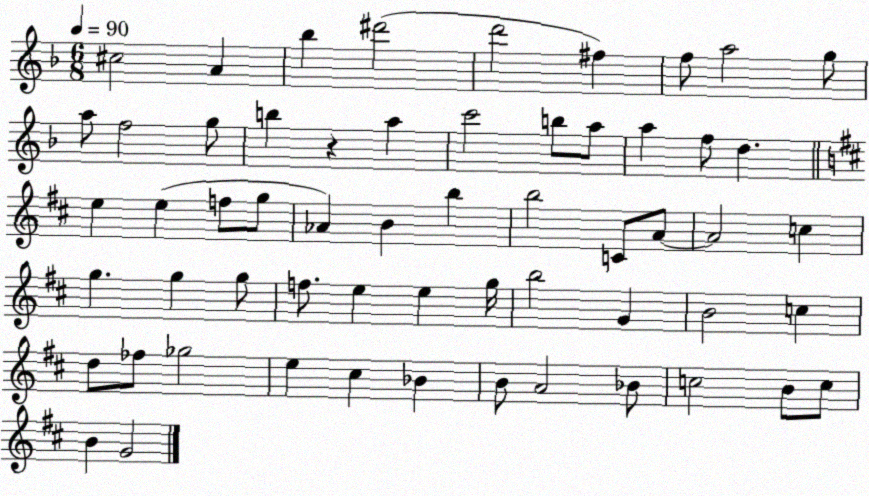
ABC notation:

X:1
T:
M:6/8
L:1/8
Q:1/4=90
K:F
^c4 A2 | b2 (^d'4 | d'4 ^f2) | f a4 g |
a f4 g | =b2 z2 a2 | c'4 =b a | a2 f d3 ||
K:Bm
e2 (e2 =f g | _A2) B2 b2 | b4 =C A- | A4 =c2 |
g3 g2 g | =f3/2 e2 e2 g/2 | b4 G2 | B4 =c2 |
d _f _g4 | e2 c2 _B2 | B A4 _B | =c4 B =c |
B2 G4 |]